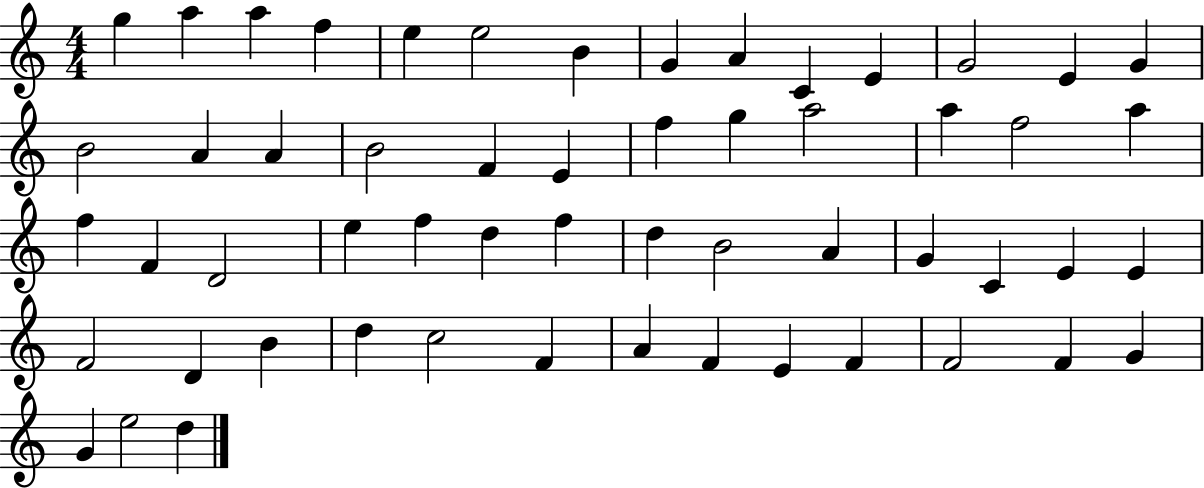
{
  \clef treble
  \numericTimeSignature
  \time 4/4
  \key c \major
  g''4 a''4 a''4 f''4 | e''4 e''2 b'4 | g'4 a'4 c'4 e'4 | g'2 e'4 g'4 | \break b'2 a'4 a'4 | b'2 f'4 e'4 | f''4 g''4 a''2 | a''4 f''2 a''4 | \break f''4 f'4 d'2 | e''4 f''4 d''4 f''4 | d''4 b'2 a'4 | g'4 c'4 e'4 e'4 | \break f'2 d'4 b'4 | d''4 c''2 f'4 | a'4 f'4 e'4 f'4 | f'2 f'4 g'4 | \break g'4 e''2 d''4 | \bar "|."
}